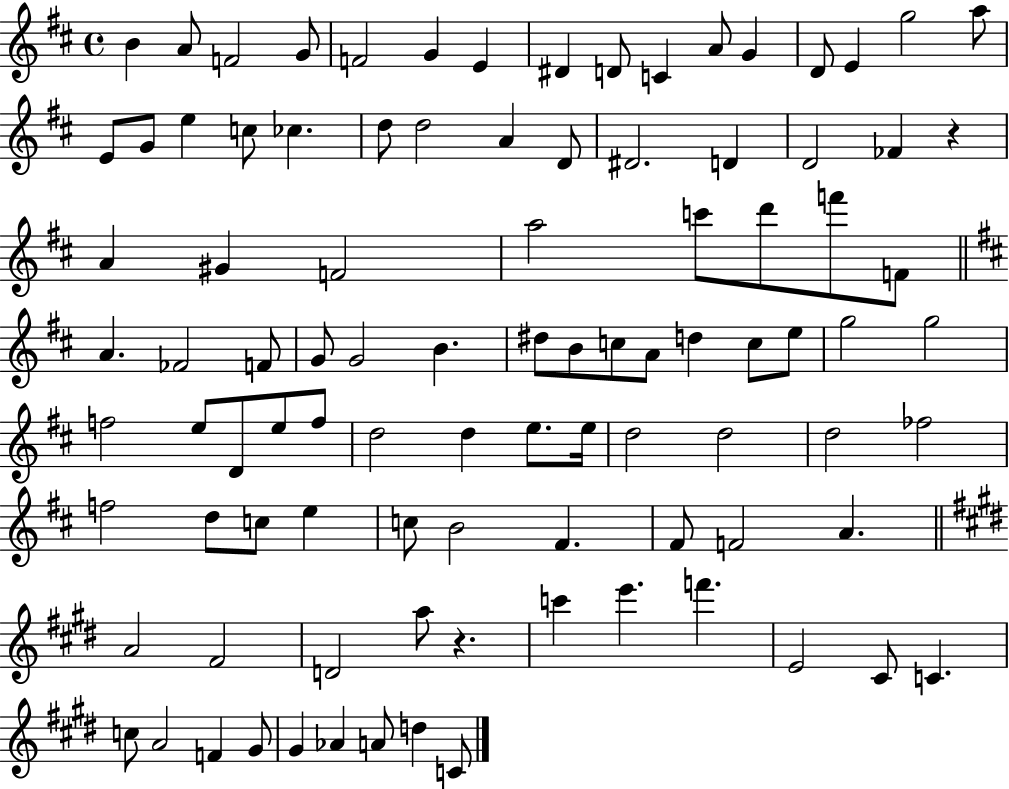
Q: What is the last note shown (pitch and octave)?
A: C4